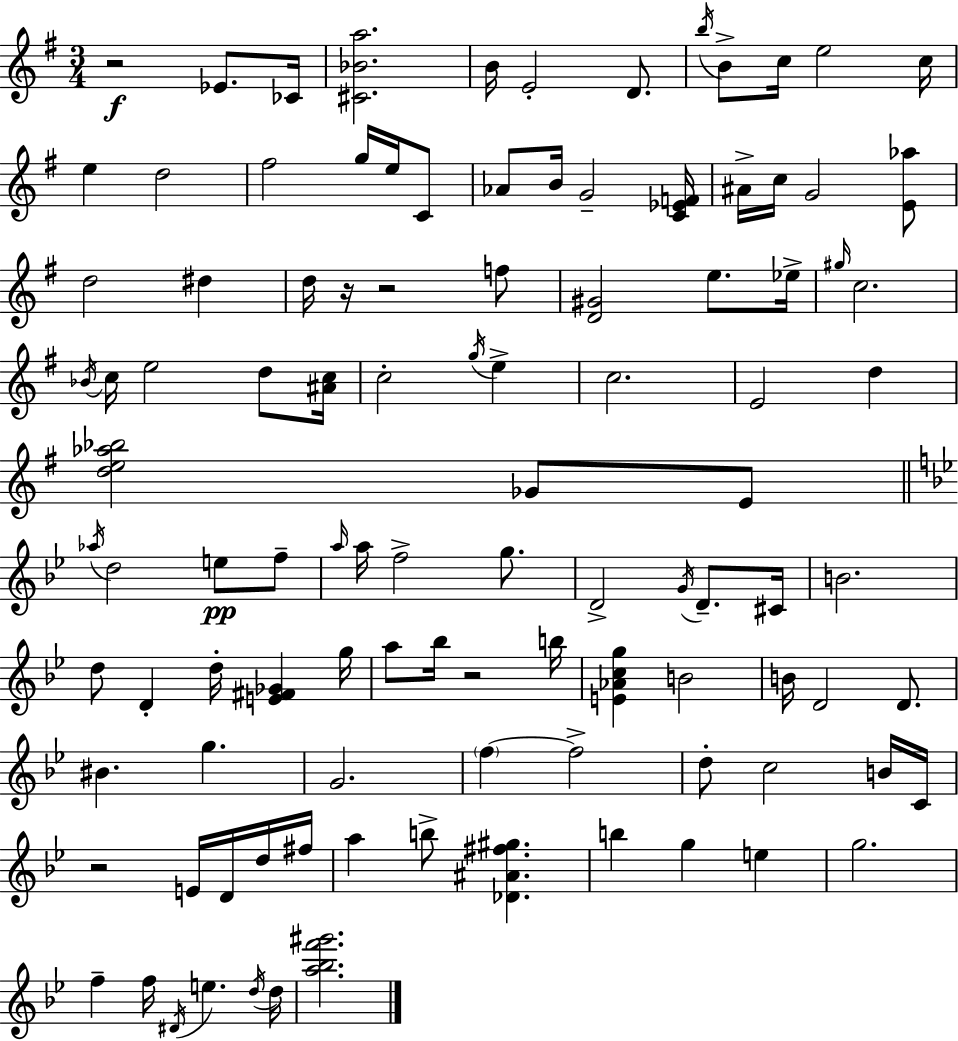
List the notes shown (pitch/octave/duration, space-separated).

R/h Eb4/e. Cb4/s [C#4,Bb4,A5]/h. B4/s E4/h D4/e. {B5/s} B4/e C5/s E5/h C5/s E5/q D5/h F#5/h G5/s E5/s C4/e Ab4/e B4/s G4/h [C4,Eb4,F4]/s A#4/s C5/s G4/h [E4,Ab5]/e D5/h D#5/q D5/s R/s R/h F5/e [D4,G#4]/h E5/e. Eb5/s {G#5/s} C5/h. {Bb4/s} C5/s E5/h D5/e [A#4,C5]/s C5/h {G5/s} E5/q C5/h. E4/h D5/q [D5,E5,Ab5,Bb5]/h Gb4/e E4/e {Ab5/s} D5/h E5/e F5/e {A5/s} A5/s F5/h G5/e. D4/h {G4/s} D4/e. C#4/s B4/h. D5/e D4/q D5/s [E4,F#4,Gb4]/q G5/s A5/e Bb5/s R/h B5/s [E4,Ab4,C5,G5]/q B4/h B4/s D4/h D4/e. B#4/q. G5/q. G4/h. F5/q F5/h D5/e C5/h B4/s C4/s R/h E4/s D4/s D5/s F#5/s A5/q B5/e [Db4,A#4,F#5,G#5]/q. B5/q G5/q E5/q G5/h. F5/q F5/s {D#4/s} E5/q. {D5/s} D5/s [A5,Bb5,F6,G#6]/h.